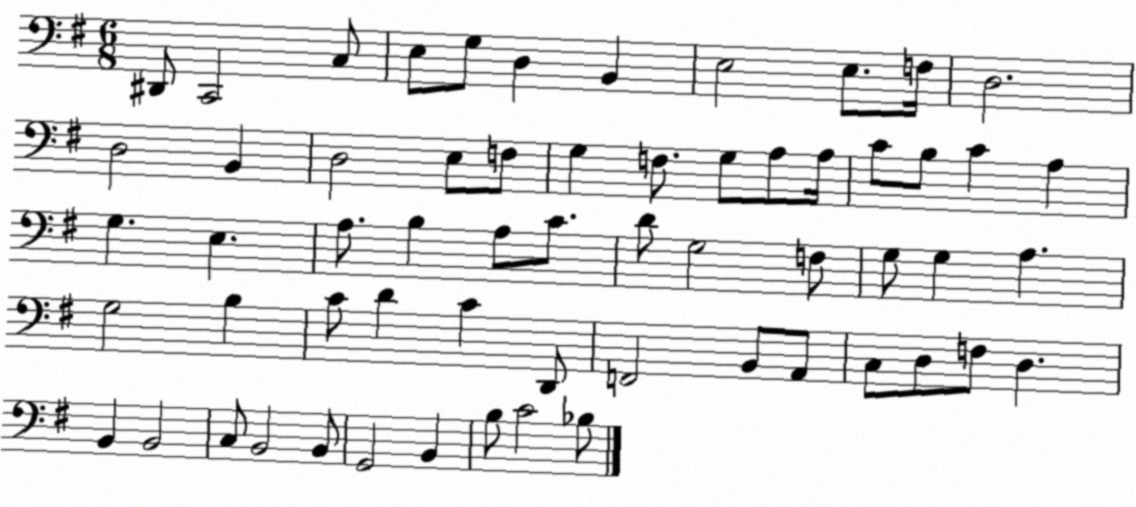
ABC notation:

X:1
T:
M:6/8
L:1/8
K:G clef=bass
^D,, C,,4 C, | E, G, D,2 B,,2 | E,4 E,3/2 =F,/2 | D,6 |
D,4 B,,2 | D,4 E, =F, | G,2 =F,3/2 G, A, A,/2 | C B, C2 A,2 |
G,3 E,3 | A,3/2 B,2 A, C3/2 | D G,4 =F, | G, G,2 A,3 |
G,4 B,2 | C D2 C2 D,, | =F,,4 B,, A,, | C, D, =F, D,3 |
B,,2 B,,4 | C, B,,4 B,, | G,,4 B,,2 | B, C4 _B, |]